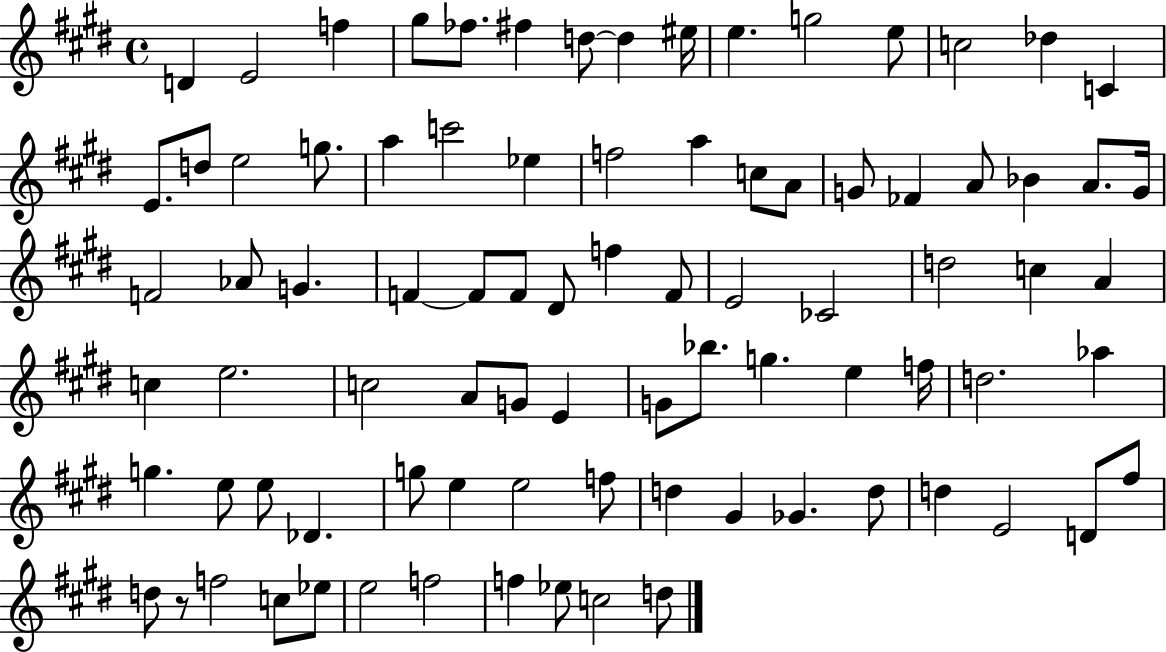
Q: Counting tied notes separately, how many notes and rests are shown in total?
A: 86